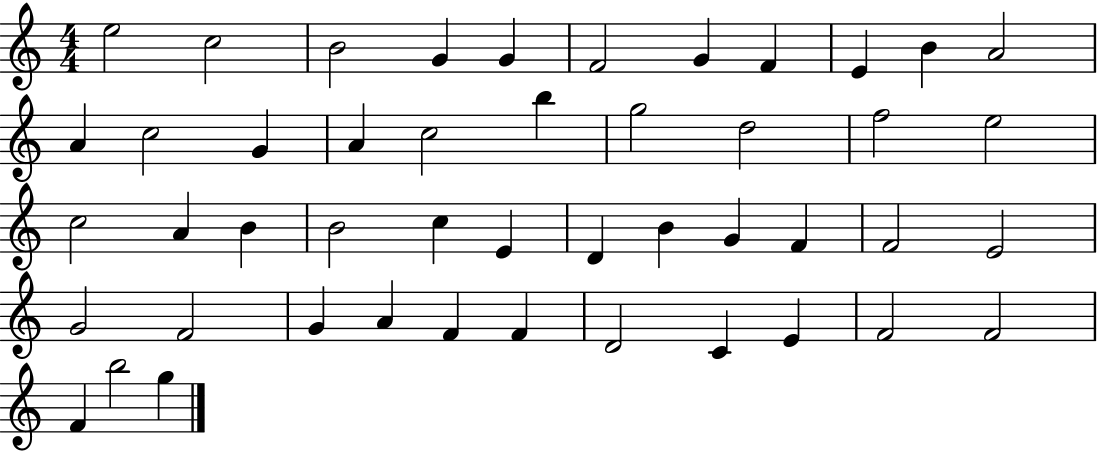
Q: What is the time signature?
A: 4/4